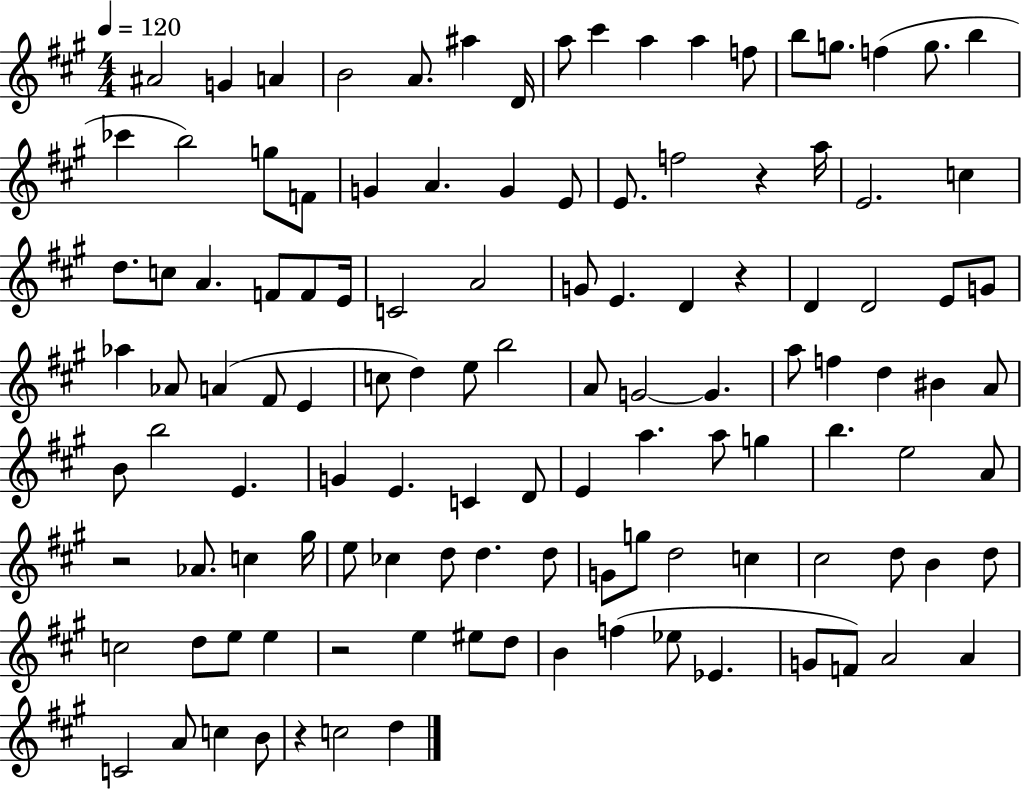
X:1
T:
M:4/4
L:1/8
Q:1/4=120
K:A
^A4 =G2 =A2 | B4 A3/2 ^a2 D/2 | a c'2 a2 a2 =f | b =g3/2 (=f2 =g3/2 b2 |
_c'2 b4) =g =F | =G2 A3 =G2 E | E3/2 =f4 z2 a/2 | E6 =c2 |
d3/2 =c A3 =F =F E/2 | =C4 A4 | =G E3 D2 z2 | D2 D4 E =G |
_a2 _A (=A2 F E2 | =c d2) e b4 | A =G4- =G3 | a =f2 d2 ^B2 A |
B b4 E3 | =G2 E3 =C2 D | E2 a3 a =g2 | b3 e4 A |
z4 _A3/2 =c2 g/2 | e _c2 d d3 d | =G =g d4 =c2 | c4 d B2 d |
=c4 d e e2 | z4 e2 ^e d | B2 (=f2 _e _E3 | =G =F) A4 A2 |
=C4 A =c2 B | z2 =c4 d2 |]